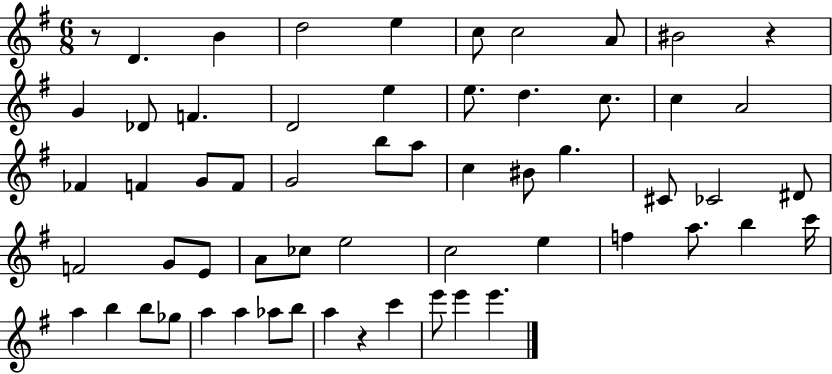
{
  \clef treble
  \numericTimeSignature
  \time 6/8
  \key g \major
  r8 d'4. b'4 | d''2 e''4 | c''8 c''2 a'8 | bis'2 r4 | \break g'4 des'8 f'4. | d'2 e''4 | e''8. d''4. c''8. | c''4 a'2 | \break fes'4 f'4 g'8 f'8 | g'2 b''8 a''8 | c''4 bis'8 g''4. | cis'8 ces'2 dis'8 | \break f'2 g'8 e'8 | a'8 ces''8 e''2 | c''2 e''4 | f''4 a''8. b''4 c'''16 | \break a''4 b''4 b''8 ges''8 | a''4 a''4 aes''8 b''8 | a''4 r4 c'''4 | e'''8 e'''4 e'''4. | \break \bar "|."
}